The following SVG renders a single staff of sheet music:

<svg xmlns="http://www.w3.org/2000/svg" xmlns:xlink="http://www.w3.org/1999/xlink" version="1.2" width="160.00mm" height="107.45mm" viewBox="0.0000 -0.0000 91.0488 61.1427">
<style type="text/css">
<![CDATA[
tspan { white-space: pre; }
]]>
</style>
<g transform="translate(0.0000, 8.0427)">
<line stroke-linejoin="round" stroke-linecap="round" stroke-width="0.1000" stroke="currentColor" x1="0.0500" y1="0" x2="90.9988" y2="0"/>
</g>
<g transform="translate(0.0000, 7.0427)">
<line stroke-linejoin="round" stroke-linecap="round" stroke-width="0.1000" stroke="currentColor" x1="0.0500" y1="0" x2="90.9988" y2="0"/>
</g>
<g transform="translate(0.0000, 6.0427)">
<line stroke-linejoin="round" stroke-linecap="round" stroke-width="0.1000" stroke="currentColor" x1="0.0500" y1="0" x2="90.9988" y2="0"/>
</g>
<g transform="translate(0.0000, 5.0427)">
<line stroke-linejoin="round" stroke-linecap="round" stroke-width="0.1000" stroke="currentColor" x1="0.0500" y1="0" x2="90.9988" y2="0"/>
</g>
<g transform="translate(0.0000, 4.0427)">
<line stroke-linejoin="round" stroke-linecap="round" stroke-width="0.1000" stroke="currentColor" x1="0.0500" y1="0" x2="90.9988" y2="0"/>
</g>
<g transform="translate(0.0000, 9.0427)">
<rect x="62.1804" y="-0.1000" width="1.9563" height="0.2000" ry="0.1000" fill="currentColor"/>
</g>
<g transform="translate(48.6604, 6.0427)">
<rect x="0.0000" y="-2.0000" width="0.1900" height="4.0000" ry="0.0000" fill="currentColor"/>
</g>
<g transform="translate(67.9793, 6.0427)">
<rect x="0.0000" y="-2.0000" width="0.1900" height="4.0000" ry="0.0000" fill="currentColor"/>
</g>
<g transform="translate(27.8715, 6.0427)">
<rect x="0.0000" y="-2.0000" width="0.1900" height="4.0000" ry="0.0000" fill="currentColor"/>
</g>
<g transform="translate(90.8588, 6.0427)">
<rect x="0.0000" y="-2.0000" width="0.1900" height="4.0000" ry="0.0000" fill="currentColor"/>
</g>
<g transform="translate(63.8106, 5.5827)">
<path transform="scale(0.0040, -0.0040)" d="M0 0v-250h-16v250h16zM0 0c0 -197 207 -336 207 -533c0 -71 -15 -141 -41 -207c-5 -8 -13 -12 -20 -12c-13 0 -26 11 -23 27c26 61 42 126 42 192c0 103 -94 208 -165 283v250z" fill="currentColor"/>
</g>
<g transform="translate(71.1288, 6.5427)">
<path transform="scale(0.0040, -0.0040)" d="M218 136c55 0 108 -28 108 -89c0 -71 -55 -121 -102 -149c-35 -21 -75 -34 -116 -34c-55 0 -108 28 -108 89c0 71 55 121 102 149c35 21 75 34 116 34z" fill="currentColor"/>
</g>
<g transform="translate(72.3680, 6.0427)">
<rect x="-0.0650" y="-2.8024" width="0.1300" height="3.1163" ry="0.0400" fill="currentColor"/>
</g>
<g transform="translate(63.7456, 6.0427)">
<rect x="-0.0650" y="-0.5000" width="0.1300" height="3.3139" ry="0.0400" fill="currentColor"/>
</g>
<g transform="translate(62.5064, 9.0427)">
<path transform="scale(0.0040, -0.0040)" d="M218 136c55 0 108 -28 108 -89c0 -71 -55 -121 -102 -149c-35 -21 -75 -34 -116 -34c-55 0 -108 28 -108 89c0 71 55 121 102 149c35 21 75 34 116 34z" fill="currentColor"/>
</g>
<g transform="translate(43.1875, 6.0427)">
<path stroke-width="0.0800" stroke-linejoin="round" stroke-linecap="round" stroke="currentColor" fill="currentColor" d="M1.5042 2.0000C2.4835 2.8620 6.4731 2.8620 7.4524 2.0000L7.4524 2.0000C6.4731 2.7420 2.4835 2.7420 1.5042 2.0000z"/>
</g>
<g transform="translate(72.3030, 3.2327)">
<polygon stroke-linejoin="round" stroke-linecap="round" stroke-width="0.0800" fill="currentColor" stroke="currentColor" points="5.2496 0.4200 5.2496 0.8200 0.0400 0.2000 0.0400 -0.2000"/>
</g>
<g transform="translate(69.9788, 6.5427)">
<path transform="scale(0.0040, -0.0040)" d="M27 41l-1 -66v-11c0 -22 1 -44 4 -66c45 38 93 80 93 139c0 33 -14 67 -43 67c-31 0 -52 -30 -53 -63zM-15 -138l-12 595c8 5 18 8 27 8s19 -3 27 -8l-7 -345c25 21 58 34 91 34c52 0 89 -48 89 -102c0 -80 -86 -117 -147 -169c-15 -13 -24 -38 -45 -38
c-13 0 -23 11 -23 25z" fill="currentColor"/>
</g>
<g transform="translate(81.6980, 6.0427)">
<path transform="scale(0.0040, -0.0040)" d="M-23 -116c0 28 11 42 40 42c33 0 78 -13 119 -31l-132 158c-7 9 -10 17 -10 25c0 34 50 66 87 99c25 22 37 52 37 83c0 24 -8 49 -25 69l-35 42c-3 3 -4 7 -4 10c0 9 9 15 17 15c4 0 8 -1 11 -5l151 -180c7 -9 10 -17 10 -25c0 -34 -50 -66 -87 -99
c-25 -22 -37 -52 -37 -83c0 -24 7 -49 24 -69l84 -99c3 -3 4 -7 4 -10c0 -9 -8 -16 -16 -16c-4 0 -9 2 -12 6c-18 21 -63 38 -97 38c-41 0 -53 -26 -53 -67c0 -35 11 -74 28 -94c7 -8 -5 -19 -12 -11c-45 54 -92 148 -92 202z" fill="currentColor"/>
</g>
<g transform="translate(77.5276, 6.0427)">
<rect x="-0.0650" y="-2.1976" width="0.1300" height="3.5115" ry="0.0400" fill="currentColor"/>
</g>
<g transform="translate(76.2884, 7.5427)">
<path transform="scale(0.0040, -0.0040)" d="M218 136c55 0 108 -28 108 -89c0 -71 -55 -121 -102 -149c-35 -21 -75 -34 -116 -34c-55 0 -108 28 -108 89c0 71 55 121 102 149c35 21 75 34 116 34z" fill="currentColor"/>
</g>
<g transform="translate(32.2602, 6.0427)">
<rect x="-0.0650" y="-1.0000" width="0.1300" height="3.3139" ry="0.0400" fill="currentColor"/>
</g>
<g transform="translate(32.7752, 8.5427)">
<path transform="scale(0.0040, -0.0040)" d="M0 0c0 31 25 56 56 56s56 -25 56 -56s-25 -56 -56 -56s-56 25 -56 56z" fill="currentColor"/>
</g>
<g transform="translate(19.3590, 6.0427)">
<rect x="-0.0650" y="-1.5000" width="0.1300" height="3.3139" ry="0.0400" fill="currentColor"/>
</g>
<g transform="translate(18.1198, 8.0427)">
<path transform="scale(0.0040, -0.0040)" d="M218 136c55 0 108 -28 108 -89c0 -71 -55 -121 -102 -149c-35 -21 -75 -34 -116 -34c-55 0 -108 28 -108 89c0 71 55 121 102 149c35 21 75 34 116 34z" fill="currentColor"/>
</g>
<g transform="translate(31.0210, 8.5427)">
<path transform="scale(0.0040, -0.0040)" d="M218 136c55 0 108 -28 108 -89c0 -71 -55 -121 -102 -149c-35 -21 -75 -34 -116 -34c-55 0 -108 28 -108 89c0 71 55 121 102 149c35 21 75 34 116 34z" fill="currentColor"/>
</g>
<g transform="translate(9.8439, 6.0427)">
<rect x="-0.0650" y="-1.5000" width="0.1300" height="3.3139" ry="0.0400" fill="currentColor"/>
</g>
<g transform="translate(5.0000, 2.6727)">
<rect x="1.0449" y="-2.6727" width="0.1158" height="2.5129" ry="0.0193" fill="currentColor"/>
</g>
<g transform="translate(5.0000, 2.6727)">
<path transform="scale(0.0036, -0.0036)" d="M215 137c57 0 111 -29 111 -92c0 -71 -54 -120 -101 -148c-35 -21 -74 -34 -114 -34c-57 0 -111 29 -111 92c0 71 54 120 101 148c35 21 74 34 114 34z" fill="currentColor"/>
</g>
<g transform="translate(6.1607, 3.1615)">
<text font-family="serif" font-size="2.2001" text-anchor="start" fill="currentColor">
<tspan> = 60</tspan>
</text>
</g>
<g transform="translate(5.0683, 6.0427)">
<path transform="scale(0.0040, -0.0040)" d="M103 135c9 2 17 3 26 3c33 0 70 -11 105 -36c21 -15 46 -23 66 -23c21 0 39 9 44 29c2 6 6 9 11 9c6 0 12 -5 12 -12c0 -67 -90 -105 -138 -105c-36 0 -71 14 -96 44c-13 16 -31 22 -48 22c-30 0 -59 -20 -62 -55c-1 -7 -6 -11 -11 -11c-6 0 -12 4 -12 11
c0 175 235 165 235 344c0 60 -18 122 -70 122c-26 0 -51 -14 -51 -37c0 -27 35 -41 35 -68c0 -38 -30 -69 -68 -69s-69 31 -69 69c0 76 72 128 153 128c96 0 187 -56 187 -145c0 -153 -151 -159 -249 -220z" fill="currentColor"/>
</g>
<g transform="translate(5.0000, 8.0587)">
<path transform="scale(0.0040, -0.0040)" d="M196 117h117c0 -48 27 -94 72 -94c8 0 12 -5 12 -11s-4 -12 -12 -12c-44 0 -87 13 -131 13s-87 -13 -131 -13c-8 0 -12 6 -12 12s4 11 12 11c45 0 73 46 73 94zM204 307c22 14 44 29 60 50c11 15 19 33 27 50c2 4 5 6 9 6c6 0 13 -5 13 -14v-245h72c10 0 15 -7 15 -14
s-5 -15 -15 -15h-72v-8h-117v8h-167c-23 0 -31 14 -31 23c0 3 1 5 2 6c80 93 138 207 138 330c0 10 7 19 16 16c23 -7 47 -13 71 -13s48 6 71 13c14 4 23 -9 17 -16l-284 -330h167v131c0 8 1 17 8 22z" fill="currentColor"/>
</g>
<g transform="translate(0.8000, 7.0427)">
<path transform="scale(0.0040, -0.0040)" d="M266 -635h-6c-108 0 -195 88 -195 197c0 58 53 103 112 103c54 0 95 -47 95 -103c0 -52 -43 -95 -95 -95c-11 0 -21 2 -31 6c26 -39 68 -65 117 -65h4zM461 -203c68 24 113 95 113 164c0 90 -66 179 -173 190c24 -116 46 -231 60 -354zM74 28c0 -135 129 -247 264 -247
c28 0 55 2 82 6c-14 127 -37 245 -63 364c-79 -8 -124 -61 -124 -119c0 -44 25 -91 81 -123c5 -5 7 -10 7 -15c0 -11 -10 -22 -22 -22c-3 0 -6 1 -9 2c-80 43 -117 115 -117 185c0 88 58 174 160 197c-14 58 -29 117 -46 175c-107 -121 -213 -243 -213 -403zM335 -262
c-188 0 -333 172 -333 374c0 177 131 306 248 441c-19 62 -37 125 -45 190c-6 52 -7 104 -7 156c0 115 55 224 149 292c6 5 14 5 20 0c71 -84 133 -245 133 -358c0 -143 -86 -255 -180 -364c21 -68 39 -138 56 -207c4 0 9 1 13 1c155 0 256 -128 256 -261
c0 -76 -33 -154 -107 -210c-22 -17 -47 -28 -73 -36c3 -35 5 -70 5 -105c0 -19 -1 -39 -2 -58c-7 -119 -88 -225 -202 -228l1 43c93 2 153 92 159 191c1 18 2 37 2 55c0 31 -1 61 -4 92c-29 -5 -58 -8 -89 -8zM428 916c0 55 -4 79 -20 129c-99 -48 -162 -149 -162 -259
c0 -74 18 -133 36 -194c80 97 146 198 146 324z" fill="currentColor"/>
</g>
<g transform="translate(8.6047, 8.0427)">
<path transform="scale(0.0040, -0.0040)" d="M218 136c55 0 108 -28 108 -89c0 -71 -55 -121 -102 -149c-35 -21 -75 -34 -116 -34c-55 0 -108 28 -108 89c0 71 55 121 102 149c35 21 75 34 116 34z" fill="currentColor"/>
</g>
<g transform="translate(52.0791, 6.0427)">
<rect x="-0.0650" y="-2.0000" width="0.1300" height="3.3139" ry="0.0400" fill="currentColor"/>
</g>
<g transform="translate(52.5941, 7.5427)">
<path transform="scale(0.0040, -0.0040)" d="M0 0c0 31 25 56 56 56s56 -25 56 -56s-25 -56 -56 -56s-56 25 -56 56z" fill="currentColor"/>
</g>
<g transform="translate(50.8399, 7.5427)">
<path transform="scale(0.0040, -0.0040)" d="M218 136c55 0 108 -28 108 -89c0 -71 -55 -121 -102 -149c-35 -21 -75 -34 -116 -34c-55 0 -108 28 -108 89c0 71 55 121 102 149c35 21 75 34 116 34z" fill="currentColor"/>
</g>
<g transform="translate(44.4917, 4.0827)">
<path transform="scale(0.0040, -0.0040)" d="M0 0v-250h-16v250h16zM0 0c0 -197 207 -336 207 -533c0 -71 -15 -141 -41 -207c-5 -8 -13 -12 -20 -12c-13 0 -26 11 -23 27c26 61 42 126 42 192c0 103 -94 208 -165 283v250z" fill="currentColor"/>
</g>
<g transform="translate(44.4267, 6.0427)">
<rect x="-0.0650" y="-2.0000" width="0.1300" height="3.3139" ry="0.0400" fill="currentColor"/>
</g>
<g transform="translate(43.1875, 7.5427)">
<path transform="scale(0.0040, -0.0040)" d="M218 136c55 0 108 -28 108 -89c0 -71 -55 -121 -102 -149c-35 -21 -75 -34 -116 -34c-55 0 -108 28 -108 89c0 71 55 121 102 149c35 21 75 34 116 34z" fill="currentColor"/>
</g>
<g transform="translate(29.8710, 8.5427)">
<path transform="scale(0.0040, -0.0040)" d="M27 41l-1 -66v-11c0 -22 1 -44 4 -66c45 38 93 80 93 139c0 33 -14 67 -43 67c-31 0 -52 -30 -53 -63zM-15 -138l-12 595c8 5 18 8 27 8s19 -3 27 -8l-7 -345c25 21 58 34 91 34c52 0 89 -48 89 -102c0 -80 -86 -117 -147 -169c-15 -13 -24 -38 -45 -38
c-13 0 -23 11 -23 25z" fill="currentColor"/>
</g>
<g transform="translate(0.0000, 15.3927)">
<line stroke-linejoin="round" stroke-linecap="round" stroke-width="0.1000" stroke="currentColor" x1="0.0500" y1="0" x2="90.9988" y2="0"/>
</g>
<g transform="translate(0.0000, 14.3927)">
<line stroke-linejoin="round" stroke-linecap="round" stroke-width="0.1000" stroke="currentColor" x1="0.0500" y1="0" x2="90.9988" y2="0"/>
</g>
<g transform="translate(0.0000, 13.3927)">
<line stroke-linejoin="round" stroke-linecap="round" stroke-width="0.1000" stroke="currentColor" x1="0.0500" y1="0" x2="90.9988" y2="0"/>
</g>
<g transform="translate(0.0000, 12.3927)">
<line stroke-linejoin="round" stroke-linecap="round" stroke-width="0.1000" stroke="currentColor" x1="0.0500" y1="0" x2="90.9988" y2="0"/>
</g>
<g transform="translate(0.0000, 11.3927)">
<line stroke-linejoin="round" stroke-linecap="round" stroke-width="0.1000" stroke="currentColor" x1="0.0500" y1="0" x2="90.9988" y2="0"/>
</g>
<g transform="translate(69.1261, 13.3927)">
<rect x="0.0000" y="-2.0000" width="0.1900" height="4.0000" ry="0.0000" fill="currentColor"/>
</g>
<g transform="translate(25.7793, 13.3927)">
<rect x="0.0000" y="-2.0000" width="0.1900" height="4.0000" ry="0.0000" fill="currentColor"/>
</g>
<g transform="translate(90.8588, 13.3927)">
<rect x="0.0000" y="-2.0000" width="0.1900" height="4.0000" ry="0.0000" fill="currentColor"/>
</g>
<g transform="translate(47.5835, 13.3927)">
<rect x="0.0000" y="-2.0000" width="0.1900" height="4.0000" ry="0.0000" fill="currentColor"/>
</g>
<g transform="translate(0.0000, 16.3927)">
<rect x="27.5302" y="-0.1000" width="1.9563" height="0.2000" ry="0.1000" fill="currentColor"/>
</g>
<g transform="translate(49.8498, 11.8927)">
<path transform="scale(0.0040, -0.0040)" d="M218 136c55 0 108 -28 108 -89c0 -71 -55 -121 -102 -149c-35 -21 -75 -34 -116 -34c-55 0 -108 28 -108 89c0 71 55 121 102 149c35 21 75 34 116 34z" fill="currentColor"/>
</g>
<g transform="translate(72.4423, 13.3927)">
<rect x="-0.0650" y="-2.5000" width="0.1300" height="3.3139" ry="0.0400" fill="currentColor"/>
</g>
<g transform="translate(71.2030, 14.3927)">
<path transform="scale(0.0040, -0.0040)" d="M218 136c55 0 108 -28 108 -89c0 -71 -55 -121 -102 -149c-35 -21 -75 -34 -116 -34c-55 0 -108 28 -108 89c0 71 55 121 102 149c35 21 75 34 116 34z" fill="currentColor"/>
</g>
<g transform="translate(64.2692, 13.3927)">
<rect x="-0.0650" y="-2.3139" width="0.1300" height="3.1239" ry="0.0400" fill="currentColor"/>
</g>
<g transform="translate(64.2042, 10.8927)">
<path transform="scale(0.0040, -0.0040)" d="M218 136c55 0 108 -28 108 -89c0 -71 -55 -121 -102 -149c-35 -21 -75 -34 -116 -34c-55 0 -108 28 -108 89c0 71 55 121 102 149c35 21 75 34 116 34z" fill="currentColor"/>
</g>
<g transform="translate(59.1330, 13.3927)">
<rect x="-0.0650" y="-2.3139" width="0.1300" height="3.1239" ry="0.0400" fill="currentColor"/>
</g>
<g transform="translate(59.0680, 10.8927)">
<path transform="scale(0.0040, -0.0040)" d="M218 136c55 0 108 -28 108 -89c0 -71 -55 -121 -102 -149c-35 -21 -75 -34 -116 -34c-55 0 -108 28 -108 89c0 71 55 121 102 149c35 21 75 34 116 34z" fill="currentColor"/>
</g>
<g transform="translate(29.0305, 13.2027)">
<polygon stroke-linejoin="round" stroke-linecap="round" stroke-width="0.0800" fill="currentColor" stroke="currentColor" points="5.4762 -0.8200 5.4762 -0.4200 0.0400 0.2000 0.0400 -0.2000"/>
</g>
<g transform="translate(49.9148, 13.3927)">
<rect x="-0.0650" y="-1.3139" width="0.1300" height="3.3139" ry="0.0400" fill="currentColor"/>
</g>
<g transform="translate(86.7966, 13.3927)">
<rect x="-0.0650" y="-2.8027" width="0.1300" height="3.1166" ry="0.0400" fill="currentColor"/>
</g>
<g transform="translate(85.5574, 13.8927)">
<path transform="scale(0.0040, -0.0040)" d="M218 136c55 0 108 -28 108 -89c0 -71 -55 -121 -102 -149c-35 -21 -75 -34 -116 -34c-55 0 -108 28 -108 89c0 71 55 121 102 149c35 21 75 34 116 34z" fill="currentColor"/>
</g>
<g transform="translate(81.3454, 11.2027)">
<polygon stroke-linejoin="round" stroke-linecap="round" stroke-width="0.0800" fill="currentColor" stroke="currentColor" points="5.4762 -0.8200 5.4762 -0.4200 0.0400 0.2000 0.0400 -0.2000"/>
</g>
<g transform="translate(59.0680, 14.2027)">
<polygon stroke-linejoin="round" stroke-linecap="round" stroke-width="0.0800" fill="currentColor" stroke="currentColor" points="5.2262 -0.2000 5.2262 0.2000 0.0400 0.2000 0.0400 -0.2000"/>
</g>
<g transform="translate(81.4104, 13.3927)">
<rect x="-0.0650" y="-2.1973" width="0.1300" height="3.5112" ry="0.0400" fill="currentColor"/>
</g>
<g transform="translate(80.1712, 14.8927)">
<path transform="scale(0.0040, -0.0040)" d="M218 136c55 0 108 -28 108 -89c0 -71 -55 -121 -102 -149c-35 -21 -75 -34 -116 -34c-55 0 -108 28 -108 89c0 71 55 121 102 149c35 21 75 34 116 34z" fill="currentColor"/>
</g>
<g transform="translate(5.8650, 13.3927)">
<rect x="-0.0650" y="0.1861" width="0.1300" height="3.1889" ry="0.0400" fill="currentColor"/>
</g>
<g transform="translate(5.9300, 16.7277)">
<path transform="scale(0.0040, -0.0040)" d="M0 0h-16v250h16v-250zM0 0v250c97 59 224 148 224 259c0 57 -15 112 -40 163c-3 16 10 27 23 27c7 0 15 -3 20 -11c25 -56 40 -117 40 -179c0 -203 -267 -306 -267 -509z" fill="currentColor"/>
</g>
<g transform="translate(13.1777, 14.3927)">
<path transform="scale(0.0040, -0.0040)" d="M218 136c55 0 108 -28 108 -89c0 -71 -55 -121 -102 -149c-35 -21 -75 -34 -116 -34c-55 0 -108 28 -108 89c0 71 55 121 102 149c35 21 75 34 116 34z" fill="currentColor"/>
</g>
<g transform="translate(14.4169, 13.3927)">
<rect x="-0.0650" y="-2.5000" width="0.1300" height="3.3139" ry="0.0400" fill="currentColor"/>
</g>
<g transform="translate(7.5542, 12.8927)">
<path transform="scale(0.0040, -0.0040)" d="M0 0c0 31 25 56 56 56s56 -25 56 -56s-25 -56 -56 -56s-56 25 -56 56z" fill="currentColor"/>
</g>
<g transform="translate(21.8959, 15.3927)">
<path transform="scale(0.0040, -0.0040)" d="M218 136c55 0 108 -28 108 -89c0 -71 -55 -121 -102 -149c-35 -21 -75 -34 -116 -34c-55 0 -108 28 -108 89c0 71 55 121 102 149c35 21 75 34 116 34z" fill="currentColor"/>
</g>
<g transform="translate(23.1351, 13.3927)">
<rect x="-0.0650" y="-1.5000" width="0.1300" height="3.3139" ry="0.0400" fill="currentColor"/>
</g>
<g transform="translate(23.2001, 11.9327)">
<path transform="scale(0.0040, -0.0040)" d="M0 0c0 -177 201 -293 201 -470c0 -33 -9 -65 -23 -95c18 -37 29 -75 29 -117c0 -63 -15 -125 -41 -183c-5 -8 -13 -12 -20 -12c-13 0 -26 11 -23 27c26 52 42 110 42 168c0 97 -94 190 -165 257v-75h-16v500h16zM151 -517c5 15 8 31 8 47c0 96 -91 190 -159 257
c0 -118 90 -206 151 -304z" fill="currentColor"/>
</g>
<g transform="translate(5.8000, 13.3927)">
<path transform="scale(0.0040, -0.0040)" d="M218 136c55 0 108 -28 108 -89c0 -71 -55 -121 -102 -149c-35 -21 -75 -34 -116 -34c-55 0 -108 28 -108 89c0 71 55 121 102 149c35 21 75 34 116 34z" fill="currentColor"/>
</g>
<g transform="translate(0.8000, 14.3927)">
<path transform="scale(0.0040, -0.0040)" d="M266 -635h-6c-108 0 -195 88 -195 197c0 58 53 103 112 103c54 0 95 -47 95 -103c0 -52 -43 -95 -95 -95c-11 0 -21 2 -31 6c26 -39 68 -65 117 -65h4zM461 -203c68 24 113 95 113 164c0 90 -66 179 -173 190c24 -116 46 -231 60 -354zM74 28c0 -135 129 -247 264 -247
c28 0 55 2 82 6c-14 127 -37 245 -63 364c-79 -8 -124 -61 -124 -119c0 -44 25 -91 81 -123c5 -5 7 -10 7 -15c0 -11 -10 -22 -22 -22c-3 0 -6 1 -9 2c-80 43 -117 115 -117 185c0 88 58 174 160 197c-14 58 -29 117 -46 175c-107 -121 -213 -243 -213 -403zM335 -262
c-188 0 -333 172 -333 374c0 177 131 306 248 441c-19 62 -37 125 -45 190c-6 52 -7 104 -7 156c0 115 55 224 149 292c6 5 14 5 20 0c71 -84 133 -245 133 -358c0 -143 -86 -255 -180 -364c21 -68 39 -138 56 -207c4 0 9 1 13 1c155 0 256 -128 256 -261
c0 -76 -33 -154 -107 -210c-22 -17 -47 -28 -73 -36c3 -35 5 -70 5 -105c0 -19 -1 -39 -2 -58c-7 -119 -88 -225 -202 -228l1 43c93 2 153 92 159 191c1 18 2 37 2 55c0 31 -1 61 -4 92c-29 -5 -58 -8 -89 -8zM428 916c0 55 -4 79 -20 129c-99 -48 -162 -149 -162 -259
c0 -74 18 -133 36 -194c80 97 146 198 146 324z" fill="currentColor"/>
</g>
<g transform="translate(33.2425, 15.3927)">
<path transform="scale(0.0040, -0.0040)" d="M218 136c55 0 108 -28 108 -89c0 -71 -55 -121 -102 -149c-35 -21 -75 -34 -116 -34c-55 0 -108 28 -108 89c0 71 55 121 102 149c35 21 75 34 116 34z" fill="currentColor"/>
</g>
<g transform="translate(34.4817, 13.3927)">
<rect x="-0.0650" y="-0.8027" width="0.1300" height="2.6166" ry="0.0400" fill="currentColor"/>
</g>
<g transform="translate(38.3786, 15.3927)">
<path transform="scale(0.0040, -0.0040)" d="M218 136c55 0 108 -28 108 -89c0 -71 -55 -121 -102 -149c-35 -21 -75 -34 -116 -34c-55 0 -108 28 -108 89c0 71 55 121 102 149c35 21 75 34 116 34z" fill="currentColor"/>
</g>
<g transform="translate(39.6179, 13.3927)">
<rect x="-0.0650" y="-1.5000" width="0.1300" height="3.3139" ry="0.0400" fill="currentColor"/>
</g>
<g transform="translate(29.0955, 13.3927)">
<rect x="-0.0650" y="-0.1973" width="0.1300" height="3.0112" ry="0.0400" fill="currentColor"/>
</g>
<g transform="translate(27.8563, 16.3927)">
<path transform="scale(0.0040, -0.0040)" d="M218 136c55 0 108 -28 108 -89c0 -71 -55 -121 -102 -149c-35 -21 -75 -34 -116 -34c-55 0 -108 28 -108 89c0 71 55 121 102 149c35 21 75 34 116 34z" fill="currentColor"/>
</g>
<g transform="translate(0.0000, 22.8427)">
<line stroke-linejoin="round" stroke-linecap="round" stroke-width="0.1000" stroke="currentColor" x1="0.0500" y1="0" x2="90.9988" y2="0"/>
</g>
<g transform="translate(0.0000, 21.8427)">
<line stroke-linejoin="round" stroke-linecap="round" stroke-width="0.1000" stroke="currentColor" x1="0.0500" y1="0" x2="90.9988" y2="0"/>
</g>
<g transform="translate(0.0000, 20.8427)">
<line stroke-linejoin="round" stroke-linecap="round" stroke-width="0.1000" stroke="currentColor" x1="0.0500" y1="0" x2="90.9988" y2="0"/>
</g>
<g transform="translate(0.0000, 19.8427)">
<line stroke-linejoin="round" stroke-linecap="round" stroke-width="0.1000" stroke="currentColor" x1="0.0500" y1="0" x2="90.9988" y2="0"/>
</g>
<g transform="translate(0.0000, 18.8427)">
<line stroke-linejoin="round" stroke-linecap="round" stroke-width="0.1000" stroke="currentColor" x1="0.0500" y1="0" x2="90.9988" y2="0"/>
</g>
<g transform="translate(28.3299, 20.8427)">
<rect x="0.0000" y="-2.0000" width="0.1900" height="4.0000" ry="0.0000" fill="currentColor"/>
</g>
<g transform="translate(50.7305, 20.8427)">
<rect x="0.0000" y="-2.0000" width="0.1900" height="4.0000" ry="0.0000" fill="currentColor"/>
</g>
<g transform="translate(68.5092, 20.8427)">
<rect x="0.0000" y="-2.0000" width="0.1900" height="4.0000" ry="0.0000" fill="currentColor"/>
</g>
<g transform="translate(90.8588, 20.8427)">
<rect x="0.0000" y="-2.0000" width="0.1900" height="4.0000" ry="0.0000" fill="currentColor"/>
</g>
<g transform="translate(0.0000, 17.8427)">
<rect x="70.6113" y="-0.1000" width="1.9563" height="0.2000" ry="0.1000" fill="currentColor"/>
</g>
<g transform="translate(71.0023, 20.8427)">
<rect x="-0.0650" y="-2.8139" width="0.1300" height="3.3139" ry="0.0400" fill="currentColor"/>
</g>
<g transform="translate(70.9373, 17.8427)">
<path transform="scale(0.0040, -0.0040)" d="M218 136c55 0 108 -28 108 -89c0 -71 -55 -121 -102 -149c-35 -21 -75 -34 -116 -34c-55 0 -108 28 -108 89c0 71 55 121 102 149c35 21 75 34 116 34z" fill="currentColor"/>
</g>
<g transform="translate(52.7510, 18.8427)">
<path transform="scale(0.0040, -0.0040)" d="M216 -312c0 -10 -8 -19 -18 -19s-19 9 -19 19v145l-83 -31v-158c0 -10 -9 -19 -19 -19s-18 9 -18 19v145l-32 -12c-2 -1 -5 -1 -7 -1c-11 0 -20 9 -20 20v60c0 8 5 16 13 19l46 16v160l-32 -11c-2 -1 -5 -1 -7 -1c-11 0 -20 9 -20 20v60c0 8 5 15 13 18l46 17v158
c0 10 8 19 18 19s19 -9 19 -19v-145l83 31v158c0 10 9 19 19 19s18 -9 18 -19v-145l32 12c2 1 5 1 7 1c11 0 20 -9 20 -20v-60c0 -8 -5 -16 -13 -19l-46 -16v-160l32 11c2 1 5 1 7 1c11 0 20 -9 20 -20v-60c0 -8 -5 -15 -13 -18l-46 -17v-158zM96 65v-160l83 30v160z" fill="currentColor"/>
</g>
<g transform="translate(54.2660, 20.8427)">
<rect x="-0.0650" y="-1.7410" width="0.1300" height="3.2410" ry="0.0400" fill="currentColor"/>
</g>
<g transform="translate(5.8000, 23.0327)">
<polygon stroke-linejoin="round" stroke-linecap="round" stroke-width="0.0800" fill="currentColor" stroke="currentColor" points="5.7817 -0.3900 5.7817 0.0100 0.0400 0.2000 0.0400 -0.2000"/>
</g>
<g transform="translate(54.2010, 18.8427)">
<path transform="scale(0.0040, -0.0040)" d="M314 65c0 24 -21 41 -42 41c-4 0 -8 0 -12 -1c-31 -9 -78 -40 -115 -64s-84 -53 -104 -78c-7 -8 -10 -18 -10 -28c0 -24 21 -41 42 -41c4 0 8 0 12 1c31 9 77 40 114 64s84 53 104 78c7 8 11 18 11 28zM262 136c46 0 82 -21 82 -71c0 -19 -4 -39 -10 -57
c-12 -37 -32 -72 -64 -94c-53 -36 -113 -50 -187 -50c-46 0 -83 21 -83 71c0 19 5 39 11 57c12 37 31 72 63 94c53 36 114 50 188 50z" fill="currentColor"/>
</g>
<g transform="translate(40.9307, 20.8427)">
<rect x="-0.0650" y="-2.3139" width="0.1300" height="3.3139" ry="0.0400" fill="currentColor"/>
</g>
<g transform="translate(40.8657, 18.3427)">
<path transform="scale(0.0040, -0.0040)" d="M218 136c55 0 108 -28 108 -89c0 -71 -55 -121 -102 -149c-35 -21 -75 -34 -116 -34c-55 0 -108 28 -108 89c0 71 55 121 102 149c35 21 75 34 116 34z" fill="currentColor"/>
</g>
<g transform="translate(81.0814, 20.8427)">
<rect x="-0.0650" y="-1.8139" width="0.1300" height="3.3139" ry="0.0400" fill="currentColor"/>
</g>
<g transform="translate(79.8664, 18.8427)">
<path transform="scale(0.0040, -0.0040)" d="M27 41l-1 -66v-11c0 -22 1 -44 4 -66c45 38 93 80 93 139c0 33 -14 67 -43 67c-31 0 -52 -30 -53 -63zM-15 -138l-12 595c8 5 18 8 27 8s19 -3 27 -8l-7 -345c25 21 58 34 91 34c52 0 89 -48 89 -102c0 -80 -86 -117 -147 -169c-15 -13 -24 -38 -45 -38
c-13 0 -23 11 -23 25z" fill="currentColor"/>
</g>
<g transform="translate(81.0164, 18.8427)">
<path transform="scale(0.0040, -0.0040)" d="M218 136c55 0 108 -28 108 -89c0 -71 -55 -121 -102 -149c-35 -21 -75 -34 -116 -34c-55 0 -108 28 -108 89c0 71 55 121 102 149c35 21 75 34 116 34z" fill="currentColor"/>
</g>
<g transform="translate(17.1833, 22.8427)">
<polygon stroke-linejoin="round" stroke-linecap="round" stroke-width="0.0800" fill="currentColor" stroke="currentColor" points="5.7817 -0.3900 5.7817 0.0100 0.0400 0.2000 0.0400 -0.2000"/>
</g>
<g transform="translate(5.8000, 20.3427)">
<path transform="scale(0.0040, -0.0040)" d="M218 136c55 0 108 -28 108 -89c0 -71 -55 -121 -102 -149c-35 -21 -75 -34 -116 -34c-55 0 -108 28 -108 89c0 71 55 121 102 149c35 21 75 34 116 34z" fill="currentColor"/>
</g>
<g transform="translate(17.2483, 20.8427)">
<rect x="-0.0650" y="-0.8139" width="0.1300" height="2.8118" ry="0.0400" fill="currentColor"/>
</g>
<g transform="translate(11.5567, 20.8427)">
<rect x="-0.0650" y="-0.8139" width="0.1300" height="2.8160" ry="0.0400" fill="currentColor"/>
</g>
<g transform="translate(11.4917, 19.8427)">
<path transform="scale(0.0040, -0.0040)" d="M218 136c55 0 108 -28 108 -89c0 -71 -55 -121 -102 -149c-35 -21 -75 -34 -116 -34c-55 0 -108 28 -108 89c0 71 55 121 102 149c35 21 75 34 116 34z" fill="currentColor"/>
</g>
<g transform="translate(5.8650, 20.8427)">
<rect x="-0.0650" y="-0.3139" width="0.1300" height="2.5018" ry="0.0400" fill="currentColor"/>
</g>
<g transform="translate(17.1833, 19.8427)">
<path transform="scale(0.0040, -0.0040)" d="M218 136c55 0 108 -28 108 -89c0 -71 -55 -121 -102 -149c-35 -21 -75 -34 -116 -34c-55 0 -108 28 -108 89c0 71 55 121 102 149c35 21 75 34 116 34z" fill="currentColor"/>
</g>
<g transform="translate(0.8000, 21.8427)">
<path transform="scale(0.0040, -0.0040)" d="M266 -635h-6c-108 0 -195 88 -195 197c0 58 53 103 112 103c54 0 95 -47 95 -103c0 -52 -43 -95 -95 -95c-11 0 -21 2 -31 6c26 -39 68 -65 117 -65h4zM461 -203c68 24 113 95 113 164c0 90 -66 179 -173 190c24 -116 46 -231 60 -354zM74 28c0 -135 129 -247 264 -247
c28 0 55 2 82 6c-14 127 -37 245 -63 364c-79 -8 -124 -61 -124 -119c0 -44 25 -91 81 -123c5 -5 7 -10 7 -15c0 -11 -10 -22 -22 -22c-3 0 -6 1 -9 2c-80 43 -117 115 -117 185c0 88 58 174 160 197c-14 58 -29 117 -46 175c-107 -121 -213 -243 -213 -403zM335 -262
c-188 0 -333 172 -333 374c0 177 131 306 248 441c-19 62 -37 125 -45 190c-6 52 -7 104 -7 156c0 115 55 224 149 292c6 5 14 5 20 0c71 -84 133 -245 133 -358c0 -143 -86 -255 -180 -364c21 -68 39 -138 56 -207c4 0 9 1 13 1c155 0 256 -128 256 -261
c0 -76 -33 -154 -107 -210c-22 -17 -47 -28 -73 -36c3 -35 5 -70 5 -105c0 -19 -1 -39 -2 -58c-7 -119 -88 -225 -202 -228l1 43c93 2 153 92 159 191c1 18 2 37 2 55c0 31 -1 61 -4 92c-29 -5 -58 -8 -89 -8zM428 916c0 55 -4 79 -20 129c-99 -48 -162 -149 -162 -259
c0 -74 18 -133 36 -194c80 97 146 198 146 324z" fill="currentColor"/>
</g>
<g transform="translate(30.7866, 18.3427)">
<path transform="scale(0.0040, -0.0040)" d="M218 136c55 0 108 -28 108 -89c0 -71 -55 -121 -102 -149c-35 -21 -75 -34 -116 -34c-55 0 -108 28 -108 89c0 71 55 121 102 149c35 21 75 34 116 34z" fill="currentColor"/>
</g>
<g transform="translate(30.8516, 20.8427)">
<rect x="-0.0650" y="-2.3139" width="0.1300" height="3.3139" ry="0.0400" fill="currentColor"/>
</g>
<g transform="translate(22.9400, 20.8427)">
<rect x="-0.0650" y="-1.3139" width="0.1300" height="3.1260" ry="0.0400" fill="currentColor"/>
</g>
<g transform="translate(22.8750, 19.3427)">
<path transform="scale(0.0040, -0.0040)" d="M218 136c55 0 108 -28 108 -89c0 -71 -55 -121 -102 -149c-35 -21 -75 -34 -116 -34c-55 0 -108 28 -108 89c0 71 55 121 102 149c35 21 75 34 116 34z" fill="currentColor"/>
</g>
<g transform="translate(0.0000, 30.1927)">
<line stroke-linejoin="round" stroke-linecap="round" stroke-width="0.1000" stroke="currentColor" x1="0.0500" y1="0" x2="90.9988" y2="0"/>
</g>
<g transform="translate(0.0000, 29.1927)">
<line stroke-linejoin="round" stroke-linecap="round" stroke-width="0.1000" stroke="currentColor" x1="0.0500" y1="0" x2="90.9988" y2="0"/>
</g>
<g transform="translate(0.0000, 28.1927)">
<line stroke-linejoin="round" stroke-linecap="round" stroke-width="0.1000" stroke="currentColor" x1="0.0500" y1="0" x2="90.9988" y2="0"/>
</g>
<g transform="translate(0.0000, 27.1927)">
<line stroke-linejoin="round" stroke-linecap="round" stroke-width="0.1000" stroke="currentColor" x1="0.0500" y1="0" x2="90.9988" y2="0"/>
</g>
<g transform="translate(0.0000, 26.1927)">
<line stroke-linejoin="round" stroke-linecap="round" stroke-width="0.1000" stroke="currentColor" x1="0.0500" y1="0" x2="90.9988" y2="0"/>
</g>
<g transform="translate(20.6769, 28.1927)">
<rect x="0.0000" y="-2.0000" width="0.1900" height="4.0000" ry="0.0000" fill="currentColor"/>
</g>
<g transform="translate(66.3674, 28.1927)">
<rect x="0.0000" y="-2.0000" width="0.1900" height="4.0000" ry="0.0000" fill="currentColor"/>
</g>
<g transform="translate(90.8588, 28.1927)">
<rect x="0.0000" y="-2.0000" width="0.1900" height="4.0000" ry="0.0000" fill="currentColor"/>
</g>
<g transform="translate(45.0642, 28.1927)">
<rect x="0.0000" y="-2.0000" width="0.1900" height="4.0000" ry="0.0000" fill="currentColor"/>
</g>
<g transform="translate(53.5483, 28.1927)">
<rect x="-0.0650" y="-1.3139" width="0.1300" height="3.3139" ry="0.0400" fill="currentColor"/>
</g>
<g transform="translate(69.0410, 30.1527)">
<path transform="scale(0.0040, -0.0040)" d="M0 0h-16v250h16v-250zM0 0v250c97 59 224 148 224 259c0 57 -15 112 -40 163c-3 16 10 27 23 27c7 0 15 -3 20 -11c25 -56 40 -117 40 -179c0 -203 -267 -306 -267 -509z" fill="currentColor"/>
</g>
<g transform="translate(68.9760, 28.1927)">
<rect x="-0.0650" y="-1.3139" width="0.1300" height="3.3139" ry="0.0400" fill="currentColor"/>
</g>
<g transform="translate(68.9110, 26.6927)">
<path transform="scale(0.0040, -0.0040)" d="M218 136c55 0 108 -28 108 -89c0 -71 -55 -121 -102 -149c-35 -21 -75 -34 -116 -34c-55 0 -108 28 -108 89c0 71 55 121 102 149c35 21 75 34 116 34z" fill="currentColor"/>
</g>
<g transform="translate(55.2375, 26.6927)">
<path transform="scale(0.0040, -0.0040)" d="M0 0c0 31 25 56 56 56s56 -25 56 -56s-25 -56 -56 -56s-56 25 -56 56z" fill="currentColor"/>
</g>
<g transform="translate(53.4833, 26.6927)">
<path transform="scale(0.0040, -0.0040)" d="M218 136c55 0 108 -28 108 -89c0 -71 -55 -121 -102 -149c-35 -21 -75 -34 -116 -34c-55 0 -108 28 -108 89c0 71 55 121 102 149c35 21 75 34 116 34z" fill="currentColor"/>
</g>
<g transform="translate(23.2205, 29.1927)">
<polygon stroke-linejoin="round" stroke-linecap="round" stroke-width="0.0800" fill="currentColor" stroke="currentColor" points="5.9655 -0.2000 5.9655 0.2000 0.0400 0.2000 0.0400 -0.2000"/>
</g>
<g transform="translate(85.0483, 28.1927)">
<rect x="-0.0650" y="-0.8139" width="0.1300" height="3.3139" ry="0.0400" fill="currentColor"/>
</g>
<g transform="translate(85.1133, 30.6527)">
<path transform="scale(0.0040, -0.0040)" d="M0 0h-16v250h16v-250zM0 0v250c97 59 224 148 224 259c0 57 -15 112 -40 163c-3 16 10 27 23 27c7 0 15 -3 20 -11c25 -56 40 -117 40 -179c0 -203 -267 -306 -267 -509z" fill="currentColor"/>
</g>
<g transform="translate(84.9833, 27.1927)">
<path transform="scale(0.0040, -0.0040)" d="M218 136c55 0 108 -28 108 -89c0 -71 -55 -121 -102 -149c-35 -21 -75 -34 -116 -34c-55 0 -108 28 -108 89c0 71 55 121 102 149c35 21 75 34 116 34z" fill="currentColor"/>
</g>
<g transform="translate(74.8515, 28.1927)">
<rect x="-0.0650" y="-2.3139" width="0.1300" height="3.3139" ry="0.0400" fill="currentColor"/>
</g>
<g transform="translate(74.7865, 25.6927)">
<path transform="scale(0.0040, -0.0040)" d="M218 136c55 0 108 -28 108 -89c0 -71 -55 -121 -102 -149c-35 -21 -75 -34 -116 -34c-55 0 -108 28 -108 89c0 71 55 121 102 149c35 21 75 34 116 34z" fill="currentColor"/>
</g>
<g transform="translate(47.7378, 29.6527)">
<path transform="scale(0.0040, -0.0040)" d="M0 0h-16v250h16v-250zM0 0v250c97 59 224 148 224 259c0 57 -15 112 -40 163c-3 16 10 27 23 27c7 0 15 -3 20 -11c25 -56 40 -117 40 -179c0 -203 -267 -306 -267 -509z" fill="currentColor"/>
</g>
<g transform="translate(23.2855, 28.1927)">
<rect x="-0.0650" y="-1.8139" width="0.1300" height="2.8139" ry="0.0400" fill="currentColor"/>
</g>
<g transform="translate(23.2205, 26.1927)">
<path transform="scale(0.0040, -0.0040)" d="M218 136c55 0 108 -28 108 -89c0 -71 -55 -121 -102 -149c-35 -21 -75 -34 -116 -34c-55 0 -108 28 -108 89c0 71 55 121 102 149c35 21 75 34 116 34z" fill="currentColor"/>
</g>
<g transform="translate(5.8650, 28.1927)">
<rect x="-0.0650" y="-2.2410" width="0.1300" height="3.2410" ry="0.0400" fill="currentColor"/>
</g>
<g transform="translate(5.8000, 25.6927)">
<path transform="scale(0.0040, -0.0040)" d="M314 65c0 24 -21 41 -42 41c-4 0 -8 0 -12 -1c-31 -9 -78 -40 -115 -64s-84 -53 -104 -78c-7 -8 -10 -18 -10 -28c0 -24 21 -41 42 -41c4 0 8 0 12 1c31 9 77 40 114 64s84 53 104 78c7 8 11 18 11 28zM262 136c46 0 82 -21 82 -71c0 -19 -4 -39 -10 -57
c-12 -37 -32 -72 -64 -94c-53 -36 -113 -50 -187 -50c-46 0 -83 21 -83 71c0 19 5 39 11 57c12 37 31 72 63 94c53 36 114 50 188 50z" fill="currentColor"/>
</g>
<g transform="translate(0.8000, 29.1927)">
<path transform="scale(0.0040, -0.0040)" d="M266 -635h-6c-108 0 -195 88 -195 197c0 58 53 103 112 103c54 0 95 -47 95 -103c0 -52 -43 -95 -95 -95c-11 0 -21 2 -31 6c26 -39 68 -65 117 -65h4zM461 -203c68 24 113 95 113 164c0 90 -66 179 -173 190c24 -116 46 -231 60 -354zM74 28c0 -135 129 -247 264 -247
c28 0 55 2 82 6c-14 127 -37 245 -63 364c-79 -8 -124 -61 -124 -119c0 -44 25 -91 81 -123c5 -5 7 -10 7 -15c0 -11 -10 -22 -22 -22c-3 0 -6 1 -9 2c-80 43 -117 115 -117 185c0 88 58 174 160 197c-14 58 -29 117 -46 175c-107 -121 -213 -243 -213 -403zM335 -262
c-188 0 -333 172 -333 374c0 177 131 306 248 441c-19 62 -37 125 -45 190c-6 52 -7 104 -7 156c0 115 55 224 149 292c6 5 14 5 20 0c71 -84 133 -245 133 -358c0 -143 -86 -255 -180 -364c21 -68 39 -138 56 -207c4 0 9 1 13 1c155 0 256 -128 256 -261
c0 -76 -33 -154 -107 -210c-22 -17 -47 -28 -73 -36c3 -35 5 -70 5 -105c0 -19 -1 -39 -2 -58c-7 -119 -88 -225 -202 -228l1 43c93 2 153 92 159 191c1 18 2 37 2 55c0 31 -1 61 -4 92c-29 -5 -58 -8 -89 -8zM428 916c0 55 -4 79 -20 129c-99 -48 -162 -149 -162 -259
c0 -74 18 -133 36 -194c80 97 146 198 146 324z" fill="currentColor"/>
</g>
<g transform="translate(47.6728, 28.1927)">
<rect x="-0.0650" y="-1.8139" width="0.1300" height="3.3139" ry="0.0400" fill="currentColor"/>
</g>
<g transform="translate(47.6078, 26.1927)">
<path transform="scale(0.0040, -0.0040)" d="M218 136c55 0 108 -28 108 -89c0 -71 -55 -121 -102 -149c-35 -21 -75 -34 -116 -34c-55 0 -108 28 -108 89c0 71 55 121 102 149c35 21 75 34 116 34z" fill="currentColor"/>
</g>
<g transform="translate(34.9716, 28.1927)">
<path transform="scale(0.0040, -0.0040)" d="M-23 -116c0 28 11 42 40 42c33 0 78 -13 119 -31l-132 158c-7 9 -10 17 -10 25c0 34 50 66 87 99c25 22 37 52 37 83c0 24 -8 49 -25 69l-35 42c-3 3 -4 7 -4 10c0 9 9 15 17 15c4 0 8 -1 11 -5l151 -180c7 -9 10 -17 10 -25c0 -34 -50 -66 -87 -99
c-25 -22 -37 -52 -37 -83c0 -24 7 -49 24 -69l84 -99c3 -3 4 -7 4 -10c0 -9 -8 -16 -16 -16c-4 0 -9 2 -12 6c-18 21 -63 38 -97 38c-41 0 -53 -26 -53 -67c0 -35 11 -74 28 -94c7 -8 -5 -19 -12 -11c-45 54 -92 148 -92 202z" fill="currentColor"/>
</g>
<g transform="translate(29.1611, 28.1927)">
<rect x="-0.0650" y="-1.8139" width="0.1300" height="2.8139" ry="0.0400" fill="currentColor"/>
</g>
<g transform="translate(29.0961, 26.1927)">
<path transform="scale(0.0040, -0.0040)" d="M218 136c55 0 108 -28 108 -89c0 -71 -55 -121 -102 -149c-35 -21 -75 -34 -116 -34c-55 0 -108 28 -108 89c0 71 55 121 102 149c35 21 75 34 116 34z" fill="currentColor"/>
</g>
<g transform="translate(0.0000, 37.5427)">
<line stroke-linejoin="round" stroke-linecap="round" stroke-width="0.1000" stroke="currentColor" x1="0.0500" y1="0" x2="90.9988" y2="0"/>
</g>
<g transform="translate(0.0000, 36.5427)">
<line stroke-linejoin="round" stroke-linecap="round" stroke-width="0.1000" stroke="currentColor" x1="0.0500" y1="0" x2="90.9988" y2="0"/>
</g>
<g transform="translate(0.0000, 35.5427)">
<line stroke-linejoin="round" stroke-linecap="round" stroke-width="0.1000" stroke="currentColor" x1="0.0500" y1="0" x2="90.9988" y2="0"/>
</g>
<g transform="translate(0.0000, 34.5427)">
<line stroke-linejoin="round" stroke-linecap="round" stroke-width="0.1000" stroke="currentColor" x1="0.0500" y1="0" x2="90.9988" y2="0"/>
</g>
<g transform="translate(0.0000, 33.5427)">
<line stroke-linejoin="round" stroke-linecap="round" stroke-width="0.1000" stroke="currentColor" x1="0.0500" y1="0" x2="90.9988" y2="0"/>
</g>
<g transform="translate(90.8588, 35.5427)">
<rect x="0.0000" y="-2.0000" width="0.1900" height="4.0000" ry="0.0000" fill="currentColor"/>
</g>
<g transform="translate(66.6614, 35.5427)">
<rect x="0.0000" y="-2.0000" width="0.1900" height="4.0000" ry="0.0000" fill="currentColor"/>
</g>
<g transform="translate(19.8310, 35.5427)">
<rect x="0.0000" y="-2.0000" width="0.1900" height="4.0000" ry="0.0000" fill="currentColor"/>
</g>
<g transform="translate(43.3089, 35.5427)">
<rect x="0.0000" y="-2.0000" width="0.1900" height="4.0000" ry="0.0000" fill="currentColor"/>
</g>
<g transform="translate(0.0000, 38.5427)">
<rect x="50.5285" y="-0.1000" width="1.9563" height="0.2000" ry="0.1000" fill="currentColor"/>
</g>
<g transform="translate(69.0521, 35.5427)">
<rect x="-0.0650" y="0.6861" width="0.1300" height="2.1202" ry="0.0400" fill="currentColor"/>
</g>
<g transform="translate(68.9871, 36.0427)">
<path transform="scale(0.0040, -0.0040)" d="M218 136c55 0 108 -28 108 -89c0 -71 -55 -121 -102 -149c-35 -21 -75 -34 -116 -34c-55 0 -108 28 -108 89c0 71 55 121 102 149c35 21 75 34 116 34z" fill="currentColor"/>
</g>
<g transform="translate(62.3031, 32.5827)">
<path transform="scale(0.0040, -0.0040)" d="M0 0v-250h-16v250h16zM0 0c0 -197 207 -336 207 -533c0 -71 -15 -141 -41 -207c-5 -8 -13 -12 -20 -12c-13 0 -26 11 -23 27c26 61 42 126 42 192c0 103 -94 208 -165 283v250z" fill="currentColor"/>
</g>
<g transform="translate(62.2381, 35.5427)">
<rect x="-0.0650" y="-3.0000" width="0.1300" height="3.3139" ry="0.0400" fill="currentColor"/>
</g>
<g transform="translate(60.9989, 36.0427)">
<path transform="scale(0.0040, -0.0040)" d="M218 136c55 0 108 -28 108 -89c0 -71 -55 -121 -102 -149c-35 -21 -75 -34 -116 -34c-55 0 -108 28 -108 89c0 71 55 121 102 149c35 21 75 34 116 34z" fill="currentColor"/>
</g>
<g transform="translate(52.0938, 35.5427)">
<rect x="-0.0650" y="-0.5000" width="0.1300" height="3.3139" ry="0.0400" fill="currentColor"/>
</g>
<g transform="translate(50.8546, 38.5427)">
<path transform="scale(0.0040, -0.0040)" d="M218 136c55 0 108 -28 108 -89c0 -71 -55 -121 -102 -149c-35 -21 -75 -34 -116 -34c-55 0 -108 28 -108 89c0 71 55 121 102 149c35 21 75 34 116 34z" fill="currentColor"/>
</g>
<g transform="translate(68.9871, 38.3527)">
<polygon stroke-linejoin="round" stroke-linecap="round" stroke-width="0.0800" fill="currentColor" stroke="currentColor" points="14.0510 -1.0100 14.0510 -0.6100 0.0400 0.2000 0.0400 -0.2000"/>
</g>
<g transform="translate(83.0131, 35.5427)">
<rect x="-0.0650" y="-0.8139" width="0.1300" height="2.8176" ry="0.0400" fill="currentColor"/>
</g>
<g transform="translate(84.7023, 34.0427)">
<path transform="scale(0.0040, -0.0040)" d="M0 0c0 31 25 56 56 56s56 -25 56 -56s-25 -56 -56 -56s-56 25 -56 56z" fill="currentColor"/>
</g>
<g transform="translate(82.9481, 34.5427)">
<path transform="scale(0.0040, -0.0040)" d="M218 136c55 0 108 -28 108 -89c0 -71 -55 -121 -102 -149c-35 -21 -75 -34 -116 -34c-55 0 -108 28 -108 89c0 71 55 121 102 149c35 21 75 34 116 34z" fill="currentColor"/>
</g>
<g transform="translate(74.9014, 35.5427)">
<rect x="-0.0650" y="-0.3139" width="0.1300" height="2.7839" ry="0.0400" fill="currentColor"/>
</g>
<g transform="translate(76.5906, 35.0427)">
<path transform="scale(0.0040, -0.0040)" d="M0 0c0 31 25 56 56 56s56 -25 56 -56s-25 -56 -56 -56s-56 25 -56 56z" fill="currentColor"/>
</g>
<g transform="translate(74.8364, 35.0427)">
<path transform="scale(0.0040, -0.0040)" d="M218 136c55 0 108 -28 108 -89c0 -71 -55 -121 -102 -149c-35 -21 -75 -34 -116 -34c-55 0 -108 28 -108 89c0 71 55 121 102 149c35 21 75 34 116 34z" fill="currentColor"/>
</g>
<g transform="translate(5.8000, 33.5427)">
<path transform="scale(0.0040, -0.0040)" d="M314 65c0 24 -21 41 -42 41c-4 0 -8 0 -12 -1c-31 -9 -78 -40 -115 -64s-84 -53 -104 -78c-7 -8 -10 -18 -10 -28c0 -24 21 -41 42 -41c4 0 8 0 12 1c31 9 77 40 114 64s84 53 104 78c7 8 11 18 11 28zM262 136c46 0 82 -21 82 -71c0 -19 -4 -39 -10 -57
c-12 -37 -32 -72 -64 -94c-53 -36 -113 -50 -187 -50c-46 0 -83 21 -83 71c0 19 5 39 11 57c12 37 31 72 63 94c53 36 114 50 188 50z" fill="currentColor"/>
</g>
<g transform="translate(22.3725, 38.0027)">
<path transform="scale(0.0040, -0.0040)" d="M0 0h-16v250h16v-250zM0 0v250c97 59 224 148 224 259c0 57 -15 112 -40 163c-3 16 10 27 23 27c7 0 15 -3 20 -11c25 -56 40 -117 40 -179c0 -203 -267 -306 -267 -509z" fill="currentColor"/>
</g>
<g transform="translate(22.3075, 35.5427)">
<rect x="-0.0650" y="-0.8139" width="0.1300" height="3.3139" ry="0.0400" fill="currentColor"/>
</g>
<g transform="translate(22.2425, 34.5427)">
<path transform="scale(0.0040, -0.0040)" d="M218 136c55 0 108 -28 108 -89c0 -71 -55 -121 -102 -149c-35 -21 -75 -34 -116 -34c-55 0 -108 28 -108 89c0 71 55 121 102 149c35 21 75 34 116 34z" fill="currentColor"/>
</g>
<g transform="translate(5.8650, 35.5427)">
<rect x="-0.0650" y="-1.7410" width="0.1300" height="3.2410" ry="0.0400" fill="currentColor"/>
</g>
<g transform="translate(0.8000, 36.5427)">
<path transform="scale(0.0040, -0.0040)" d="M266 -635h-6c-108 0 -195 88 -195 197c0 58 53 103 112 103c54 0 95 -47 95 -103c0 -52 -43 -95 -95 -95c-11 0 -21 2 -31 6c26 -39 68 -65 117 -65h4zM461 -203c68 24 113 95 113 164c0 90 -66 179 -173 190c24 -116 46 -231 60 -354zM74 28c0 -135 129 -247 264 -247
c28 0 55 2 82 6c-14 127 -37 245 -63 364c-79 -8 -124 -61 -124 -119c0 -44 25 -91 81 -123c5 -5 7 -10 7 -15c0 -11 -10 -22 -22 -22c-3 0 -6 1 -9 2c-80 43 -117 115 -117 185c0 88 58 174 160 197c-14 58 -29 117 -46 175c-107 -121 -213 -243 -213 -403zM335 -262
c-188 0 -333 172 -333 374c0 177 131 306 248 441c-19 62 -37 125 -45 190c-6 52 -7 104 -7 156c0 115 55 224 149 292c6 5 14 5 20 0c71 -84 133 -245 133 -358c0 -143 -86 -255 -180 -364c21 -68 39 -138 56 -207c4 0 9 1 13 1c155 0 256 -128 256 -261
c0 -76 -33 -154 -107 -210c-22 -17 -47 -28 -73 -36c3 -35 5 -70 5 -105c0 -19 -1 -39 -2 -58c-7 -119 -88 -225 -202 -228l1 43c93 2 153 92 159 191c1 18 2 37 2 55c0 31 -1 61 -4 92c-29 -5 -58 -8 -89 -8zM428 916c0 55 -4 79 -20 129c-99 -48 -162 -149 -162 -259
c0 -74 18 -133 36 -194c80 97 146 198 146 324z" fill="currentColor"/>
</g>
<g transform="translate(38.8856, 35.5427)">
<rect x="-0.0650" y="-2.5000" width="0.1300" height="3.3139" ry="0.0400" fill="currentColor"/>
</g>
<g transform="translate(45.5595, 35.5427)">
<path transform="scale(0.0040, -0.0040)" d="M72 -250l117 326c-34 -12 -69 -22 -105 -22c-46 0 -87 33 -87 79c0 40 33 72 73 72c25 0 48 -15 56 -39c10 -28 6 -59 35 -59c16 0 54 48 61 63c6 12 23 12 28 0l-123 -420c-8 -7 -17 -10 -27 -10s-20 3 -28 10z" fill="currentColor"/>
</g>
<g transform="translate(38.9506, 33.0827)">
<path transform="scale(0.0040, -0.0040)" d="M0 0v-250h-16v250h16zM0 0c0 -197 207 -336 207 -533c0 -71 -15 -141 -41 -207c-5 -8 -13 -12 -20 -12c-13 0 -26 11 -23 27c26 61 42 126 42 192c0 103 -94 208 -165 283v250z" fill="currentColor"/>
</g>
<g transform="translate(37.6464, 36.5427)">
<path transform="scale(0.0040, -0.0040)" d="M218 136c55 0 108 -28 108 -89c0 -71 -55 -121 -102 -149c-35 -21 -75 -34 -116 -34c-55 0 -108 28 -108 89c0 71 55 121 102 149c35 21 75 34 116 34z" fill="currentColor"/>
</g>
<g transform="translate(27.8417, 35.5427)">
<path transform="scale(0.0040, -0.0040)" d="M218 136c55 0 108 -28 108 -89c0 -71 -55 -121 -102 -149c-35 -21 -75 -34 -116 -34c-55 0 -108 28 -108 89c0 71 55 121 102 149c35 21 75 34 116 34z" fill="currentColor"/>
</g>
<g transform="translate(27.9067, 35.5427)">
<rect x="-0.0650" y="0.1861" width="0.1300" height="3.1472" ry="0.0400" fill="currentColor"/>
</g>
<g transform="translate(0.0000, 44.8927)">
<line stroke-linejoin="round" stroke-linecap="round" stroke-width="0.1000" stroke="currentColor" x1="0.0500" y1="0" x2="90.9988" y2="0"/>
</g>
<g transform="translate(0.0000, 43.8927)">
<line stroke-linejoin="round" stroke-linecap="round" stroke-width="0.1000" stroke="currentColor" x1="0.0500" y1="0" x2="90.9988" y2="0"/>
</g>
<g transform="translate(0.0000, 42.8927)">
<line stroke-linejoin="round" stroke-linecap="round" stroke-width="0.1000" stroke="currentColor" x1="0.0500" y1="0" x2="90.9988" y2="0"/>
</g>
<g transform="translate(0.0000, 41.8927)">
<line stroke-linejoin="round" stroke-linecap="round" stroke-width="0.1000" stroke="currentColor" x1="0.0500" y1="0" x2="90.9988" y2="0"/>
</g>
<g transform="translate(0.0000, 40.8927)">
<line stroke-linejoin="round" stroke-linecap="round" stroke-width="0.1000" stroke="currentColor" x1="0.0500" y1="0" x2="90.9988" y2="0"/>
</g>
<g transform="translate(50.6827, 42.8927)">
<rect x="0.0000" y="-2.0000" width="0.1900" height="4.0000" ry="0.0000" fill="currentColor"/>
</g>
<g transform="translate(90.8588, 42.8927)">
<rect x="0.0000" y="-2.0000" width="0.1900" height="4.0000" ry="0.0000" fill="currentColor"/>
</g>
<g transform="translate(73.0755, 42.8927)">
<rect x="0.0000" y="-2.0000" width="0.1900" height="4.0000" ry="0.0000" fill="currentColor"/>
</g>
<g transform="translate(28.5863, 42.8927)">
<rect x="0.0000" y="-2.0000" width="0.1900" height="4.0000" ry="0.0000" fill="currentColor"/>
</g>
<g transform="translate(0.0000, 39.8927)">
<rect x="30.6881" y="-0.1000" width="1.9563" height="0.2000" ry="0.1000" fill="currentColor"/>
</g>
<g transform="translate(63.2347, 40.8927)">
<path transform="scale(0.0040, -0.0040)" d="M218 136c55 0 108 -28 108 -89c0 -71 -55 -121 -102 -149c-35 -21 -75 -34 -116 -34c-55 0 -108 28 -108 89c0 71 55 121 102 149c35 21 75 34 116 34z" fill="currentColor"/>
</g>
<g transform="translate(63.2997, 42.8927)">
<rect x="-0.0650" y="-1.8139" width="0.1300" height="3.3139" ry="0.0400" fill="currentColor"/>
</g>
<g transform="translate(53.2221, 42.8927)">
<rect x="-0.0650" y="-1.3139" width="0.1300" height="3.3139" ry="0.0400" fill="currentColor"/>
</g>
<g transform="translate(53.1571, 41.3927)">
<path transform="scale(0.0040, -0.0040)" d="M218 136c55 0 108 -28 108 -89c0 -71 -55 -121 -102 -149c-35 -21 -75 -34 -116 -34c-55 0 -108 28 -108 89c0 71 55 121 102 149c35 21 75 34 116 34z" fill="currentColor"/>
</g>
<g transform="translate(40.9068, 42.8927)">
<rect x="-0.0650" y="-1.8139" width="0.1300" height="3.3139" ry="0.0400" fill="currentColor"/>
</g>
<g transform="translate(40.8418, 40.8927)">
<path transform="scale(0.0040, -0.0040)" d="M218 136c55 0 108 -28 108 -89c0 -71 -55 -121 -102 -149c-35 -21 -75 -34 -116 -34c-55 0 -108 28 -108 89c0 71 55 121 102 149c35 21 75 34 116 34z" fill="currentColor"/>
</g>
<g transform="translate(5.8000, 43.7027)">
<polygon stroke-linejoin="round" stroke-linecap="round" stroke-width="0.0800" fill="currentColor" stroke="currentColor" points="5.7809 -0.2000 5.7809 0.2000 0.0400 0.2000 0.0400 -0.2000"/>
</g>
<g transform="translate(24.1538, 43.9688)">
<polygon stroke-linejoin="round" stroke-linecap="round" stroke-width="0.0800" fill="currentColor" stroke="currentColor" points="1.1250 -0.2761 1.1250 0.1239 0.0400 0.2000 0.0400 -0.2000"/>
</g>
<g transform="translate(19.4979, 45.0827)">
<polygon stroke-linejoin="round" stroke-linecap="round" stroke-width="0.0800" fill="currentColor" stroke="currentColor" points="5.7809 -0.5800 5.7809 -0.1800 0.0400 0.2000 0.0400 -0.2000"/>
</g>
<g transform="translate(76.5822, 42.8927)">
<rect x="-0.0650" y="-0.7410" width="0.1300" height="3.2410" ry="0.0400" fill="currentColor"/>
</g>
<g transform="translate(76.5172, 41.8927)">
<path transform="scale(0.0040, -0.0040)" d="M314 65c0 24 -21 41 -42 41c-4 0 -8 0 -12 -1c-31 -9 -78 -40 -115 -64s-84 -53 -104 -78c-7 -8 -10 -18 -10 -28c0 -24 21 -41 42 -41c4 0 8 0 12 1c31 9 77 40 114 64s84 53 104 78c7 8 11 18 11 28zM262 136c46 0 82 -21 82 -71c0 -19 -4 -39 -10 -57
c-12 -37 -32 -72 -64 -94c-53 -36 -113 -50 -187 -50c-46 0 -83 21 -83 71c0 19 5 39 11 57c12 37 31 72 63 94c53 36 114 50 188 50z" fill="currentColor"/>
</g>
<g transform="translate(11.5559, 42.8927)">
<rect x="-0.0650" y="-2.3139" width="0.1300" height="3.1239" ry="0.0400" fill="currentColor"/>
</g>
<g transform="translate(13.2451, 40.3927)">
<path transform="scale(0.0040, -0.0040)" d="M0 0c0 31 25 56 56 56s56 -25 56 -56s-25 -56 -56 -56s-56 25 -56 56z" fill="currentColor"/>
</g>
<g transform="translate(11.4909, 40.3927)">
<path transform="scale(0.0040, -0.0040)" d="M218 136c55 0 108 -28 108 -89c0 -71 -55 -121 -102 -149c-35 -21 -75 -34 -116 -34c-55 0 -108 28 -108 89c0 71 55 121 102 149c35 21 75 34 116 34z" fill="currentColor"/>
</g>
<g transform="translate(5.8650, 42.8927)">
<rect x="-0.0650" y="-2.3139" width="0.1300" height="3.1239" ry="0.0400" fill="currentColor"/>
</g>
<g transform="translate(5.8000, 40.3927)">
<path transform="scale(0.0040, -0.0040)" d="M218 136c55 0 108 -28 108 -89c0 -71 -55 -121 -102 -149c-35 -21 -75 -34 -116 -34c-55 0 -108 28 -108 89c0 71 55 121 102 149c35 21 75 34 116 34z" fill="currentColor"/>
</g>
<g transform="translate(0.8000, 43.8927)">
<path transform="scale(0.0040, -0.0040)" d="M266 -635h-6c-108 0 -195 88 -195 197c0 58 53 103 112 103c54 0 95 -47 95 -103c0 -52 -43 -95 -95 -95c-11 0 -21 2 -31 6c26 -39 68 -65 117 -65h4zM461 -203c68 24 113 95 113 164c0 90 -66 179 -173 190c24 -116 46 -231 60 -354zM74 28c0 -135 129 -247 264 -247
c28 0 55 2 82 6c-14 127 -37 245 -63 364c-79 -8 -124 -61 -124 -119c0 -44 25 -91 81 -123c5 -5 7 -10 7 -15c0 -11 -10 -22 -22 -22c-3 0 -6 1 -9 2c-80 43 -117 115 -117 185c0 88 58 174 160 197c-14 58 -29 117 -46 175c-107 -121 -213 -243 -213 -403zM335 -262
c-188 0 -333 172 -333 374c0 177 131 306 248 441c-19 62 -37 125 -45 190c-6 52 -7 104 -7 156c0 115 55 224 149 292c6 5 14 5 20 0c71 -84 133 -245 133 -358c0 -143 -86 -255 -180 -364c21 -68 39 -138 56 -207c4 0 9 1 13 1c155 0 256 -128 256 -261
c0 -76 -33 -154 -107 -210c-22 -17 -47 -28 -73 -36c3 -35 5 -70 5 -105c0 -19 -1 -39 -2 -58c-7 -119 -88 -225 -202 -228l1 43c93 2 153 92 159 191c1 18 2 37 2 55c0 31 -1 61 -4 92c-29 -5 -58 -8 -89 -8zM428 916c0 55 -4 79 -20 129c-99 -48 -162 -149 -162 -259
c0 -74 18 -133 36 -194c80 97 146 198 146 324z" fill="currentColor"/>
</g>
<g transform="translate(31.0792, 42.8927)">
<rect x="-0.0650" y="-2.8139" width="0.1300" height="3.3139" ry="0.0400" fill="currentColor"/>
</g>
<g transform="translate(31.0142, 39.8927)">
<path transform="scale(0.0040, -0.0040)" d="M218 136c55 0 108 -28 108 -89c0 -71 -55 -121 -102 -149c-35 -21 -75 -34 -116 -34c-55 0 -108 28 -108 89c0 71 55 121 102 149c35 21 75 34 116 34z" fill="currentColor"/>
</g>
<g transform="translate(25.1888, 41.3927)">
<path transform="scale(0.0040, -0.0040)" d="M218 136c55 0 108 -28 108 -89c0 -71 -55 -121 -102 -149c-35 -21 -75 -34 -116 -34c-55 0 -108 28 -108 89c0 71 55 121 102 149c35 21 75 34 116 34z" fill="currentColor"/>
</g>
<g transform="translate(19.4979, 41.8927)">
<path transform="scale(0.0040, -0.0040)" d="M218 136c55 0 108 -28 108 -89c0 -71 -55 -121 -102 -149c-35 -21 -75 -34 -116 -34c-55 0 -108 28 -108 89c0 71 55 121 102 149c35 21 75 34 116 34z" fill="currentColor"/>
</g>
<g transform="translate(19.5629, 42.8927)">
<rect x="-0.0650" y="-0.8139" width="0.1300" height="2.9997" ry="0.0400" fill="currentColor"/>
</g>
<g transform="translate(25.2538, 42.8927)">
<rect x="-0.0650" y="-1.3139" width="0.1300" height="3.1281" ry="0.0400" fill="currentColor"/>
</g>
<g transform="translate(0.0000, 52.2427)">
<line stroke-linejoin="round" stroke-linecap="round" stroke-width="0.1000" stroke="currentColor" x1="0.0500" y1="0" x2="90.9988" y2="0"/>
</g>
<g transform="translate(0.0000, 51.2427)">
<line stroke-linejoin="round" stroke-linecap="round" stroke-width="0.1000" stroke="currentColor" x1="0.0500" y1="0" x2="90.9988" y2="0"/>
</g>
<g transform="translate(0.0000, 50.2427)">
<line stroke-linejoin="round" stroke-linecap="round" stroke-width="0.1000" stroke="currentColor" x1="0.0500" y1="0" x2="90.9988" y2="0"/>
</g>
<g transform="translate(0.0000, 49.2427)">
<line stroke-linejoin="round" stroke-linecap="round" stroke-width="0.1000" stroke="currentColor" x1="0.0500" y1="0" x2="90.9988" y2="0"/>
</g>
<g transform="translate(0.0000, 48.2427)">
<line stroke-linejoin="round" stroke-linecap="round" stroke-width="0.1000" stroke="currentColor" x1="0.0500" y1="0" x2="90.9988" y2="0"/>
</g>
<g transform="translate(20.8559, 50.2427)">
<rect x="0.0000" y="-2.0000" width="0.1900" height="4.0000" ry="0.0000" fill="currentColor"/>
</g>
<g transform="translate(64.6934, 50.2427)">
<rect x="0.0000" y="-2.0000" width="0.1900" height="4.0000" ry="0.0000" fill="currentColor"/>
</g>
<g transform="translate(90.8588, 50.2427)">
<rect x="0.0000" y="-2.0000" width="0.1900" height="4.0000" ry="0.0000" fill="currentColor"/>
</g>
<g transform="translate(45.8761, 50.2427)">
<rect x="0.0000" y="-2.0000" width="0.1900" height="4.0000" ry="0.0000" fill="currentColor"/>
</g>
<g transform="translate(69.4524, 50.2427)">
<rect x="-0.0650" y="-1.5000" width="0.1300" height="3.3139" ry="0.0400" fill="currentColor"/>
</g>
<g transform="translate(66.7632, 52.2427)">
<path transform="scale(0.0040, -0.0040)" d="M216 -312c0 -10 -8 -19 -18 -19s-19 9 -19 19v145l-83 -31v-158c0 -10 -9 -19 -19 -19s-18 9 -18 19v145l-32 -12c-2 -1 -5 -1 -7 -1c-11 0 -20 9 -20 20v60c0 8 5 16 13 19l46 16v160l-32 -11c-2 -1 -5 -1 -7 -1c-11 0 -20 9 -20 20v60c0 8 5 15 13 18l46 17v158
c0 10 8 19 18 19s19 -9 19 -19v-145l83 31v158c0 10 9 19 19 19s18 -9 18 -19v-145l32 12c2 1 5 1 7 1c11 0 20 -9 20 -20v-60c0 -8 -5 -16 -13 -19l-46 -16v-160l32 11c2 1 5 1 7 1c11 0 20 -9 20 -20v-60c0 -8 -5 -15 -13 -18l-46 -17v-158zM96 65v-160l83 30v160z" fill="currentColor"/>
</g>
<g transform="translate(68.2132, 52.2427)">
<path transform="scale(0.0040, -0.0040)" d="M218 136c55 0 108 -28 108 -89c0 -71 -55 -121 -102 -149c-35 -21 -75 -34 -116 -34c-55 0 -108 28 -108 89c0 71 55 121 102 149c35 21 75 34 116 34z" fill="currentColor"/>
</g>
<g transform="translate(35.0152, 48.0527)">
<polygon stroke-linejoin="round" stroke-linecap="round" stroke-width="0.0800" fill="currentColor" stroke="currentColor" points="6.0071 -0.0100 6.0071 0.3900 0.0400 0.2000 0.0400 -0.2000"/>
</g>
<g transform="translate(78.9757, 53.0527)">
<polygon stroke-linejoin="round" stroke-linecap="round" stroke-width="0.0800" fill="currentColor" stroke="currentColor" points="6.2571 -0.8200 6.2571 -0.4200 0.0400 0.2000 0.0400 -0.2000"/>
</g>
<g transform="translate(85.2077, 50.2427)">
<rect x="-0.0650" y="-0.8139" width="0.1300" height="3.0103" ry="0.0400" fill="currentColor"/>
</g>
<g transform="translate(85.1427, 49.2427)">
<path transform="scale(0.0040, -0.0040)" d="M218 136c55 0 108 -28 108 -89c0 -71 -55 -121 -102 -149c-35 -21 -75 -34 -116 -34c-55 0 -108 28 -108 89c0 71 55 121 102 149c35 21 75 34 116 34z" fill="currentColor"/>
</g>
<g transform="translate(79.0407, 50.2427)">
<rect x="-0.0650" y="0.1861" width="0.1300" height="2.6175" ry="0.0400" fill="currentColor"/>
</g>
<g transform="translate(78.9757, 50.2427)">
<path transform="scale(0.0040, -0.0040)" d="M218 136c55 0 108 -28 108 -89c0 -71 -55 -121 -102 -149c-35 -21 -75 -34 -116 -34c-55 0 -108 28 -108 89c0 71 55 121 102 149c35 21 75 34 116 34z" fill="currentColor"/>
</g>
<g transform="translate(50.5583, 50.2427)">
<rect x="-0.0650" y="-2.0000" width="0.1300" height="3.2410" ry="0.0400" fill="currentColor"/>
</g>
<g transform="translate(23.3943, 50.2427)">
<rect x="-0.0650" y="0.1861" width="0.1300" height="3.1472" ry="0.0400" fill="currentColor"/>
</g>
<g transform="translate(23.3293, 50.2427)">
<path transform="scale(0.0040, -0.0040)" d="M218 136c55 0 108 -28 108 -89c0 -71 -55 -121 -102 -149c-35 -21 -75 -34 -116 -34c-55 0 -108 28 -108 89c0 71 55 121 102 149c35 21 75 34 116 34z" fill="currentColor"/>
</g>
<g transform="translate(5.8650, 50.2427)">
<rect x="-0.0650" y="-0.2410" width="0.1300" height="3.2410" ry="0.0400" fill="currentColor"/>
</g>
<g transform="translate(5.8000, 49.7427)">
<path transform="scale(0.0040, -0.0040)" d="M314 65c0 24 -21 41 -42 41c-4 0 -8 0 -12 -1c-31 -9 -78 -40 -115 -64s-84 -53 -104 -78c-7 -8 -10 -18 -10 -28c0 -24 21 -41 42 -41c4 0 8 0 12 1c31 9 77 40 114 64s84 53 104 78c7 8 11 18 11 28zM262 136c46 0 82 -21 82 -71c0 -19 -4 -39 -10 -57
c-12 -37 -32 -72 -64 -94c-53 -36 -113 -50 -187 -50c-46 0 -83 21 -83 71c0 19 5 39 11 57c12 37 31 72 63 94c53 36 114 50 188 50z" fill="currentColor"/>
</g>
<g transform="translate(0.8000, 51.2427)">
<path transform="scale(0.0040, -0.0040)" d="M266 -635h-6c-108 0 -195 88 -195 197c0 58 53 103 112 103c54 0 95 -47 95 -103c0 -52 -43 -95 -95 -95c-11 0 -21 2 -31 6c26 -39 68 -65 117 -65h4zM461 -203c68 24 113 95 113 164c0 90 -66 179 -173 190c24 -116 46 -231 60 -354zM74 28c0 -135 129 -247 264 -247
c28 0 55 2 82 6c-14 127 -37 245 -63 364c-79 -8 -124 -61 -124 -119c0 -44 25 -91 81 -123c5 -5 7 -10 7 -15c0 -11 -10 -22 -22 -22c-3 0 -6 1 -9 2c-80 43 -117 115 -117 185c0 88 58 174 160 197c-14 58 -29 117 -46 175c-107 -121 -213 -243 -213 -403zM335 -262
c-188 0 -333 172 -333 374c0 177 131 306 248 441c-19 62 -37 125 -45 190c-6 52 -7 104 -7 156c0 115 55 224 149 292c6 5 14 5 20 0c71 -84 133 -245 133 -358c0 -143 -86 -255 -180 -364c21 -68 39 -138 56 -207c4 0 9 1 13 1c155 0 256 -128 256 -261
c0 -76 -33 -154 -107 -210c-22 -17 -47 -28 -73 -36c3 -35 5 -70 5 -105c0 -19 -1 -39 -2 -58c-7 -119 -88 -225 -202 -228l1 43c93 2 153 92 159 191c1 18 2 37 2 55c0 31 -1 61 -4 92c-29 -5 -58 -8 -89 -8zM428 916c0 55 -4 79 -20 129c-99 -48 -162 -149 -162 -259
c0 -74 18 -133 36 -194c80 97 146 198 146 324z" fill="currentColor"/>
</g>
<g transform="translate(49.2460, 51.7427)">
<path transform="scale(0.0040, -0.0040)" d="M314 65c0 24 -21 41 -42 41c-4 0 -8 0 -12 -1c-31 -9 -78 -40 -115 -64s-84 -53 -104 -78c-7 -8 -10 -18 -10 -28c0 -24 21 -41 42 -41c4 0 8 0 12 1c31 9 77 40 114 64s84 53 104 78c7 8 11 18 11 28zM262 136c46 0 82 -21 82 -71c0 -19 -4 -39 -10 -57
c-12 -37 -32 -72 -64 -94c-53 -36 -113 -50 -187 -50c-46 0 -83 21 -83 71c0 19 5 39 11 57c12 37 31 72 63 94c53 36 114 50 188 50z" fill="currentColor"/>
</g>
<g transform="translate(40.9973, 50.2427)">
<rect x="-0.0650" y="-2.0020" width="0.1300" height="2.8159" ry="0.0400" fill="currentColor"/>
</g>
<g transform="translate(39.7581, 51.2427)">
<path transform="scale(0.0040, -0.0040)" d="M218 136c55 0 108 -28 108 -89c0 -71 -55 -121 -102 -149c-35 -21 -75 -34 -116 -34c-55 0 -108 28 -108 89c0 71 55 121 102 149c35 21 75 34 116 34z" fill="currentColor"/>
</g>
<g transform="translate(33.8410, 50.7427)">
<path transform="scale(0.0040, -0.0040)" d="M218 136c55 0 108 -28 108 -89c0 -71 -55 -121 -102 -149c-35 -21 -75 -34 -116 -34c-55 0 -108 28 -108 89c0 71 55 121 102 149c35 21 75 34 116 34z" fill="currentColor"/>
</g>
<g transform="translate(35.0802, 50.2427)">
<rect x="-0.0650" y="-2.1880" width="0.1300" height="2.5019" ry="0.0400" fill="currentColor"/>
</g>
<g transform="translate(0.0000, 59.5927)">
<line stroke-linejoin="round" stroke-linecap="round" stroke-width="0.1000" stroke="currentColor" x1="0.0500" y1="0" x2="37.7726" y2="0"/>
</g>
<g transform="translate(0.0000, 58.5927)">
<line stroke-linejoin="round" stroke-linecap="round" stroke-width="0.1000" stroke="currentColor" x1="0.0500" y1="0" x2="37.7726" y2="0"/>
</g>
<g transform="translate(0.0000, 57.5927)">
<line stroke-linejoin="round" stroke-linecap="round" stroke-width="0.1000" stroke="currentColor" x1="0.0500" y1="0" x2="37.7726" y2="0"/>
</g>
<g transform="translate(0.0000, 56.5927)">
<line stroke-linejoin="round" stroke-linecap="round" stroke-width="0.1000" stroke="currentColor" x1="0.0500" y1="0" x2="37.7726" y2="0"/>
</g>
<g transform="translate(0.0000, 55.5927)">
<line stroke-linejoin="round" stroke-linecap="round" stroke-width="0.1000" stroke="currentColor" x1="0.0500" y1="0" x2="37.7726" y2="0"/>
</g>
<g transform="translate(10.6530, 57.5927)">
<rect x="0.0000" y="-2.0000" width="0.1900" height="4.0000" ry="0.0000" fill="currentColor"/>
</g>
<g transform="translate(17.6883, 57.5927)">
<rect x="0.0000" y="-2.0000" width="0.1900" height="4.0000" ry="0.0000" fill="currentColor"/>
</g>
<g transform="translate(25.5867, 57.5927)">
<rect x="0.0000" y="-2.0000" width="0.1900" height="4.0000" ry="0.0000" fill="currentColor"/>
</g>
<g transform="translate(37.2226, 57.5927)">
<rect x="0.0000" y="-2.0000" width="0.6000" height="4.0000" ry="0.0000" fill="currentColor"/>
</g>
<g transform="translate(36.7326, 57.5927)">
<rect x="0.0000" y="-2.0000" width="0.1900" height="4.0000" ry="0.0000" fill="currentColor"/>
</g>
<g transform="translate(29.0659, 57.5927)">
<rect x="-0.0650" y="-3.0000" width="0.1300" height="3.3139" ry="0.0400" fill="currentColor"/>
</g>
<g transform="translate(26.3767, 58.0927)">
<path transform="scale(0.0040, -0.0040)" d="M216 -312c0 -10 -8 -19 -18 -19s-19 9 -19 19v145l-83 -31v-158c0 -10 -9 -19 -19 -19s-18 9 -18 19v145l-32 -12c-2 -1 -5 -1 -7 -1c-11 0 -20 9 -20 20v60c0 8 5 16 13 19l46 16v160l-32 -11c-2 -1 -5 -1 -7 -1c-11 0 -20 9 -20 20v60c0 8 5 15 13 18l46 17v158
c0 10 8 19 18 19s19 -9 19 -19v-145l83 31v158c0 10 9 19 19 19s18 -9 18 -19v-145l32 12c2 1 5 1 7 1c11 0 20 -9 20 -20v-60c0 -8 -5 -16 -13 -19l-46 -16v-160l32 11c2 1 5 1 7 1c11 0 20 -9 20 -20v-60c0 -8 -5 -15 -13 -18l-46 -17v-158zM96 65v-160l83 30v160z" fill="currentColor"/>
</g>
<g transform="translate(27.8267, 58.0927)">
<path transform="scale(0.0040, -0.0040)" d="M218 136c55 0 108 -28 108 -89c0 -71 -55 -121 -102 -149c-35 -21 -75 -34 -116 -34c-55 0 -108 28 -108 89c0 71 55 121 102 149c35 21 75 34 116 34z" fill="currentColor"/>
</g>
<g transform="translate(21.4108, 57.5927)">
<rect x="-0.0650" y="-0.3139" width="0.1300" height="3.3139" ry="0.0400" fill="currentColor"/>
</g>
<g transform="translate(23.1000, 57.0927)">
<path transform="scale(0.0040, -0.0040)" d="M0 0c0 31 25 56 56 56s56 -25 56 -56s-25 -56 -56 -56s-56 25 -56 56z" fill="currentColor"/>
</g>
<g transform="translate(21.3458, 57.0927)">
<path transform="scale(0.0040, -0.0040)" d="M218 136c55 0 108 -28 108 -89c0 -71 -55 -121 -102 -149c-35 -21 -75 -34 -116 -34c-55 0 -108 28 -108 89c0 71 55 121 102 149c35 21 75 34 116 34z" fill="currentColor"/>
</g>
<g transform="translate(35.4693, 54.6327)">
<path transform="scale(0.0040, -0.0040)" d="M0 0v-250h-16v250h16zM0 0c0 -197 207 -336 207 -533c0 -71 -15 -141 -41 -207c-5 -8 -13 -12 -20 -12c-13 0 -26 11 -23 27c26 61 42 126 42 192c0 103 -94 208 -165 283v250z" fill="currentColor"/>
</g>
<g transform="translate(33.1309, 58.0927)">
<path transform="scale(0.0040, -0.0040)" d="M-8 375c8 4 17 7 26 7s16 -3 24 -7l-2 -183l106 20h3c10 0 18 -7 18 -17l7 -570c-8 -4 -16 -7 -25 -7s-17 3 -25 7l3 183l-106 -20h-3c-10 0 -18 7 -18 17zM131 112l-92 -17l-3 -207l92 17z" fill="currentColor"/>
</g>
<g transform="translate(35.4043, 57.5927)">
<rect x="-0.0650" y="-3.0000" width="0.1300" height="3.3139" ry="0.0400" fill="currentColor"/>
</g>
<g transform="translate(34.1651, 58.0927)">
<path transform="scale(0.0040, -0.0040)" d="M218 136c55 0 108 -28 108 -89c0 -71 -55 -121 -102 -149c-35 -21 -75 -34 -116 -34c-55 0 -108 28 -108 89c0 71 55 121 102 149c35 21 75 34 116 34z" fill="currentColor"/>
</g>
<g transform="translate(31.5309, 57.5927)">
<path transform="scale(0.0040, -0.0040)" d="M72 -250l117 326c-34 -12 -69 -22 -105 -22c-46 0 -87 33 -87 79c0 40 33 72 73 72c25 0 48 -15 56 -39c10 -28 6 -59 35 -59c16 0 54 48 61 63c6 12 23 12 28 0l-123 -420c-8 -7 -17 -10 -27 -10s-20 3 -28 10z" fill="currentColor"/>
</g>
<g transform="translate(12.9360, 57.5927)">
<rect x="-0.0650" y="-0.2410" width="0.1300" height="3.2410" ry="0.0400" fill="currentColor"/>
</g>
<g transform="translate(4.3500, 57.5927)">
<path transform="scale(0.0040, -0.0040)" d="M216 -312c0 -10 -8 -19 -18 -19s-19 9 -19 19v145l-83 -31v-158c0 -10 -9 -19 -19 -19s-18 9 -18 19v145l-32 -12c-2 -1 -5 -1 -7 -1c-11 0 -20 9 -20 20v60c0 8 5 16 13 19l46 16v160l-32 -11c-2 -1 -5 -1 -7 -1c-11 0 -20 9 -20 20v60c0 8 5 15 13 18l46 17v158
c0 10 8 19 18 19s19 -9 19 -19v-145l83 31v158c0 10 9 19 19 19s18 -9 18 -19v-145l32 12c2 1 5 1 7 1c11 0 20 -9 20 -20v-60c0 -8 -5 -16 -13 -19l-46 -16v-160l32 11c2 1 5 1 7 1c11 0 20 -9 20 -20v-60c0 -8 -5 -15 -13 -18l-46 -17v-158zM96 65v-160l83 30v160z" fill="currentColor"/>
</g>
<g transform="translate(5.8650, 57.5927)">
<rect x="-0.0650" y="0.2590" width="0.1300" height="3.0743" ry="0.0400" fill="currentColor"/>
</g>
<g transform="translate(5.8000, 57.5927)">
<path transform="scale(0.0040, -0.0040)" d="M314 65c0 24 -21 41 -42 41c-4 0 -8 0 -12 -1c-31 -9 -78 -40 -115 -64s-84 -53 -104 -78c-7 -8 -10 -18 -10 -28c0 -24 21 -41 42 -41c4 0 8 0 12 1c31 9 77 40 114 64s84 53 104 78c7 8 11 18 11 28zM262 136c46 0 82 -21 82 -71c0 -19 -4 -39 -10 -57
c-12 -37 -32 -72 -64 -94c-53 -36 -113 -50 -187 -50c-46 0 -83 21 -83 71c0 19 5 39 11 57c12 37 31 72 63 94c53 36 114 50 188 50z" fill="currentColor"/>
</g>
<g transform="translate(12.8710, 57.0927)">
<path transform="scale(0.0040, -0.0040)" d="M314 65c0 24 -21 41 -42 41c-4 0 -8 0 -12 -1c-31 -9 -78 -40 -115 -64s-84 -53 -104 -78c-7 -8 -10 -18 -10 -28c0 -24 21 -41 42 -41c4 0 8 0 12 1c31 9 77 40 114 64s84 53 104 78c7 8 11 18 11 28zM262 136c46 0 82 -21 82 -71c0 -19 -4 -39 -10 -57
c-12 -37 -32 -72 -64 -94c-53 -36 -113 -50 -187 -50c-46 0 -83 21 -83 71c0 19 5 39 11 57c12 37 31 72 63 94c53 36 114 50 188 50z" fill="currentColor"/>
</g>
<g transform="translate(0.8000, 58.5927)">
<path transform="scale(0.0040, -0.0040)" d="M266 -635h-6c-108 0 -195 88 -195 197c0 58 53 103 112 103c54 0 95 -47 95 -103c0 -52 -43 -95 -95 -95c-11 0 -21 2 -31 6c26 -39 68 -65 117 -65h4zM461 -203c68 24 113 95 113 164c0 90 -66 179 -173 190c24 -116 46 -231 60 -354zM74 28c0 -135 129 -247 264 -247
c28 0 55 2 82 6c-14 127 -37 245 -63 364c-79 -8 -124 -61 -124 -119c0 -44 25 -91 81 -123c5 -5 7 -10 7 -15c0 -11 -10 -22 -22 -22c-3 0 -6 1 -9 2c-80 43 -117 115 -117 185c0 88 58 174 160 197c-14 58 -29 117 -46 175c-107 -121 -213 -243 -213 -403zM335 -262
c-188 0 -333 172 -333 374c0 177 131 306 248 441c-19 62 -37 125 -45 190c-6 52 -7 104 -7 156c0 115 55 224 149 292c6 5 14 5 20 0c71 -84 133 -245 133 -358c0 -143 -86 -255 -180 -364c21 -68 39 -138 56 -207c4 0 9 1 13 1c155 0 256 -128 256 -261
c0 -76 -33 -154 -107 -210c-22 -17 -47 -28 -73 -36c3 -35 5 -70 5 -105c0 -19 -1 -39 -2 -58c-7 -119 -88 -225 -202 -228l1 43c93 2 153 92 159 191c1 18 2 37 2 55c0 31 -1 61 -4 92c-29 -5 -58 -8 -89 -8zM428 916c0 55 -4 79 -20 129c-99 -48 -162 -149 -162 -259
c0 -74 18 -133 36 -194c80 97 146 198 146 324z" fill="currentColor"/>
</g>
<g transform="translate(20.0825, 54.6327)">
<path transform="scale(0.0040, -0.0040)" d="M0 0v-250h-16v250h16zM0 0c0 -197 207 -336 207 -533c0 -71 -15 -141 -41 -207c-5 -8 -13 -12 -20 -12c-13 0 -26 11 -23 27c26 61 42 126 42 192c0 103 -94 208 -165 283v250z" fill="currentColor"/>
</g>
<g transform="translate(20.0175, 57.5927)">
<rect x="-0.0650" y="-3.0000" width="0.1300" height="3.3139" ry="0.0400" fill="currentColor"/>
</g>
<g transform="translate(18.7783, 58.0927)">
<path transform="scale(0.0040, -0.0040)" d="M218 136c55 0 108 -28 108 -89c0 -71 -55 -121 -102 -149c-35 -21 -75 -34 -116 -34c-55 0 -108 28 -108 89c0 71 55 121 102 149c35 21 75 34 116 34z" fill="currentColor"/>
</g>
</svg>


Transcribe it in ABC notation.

X:1
T:
M:2/4
L:1/8
Q:1/4=60
K:C
E2 E2 | _D3 F- | F3 C | _A F z2 |
B3/2 G2 E/2 | C E E2 | e2 g g | G2 F A |
c d d e | g2 g2 | ^f4 | a2 _f2 |
g4 | f f z2 | f e3 | e g2 d |
f4 | d B2 G | z C2 A | A c3/2 d3/2 |
g g3/2 d e/2 | a2 f2 | e2 f2 | d4 |
c4 | B2 A G | F4 | ^E2 B d |
^B4 | c4 | A c3 | ^A2 z =A |]